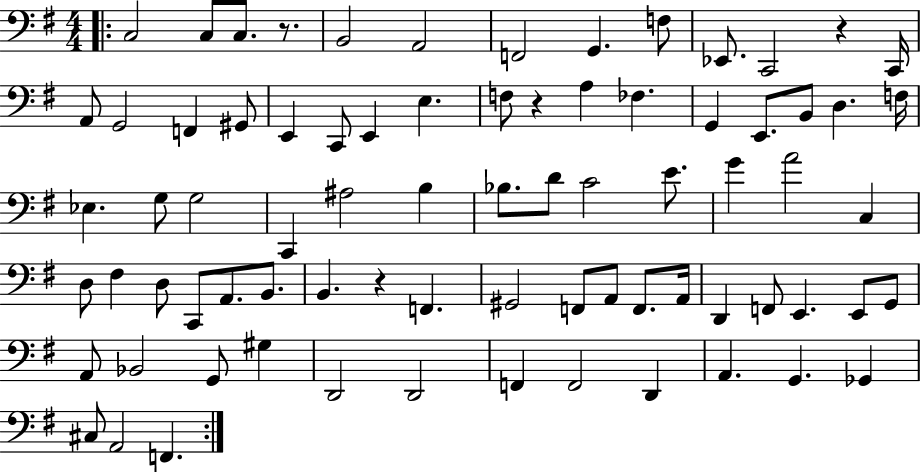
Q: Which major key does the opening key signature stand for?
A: G major